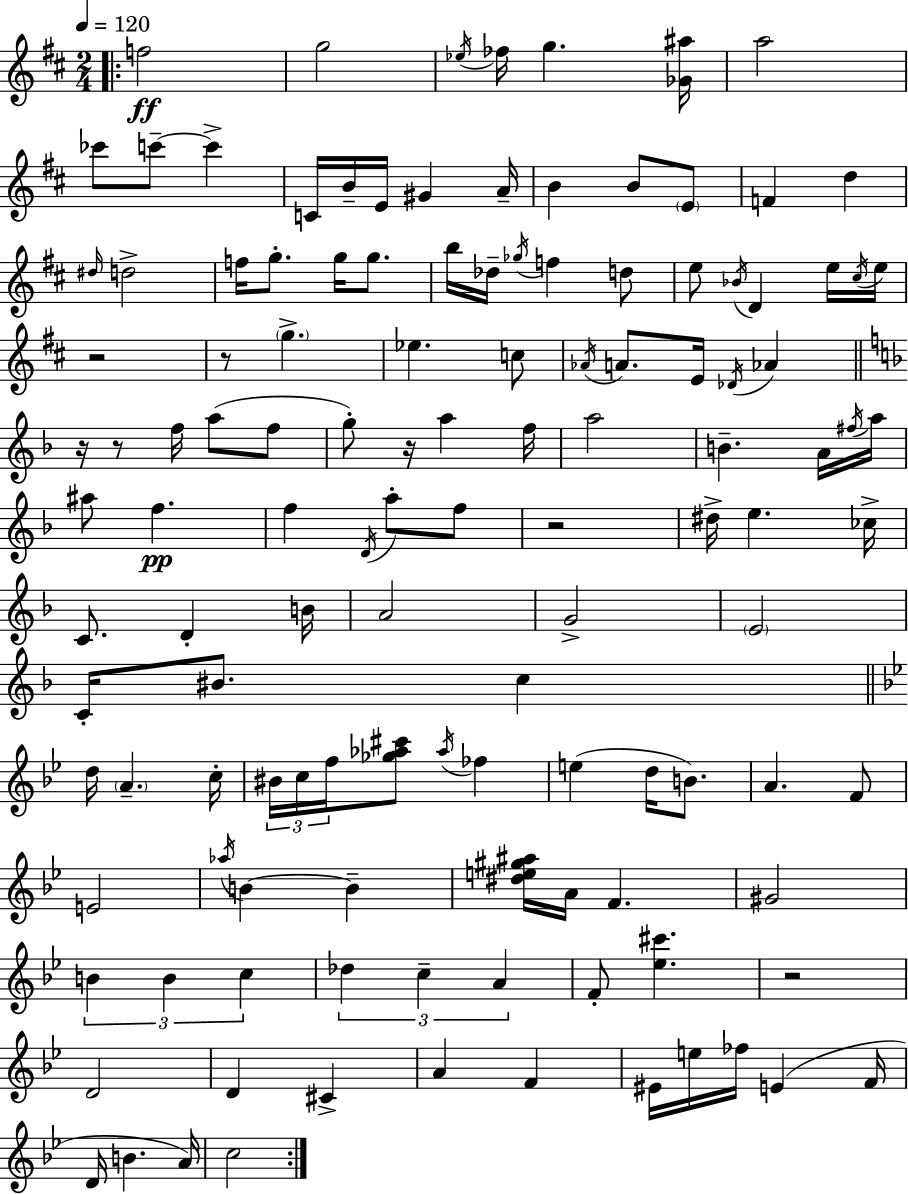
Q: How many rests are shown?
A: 7